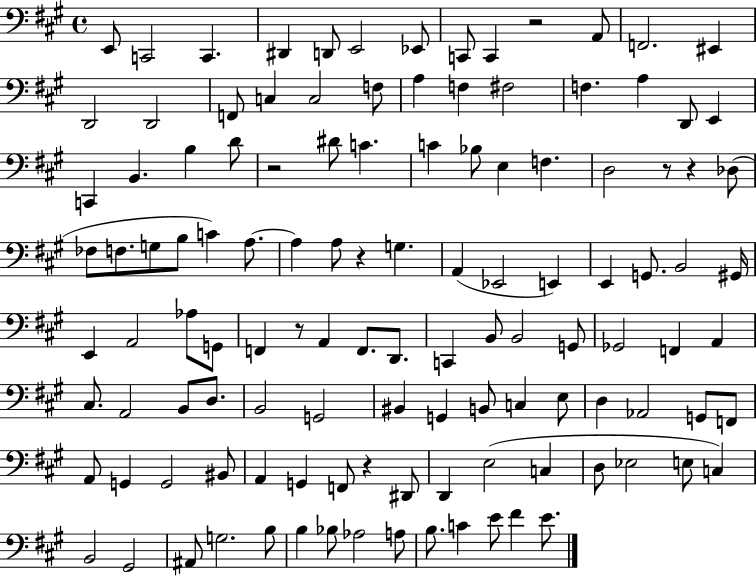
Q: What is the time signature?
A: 4/4